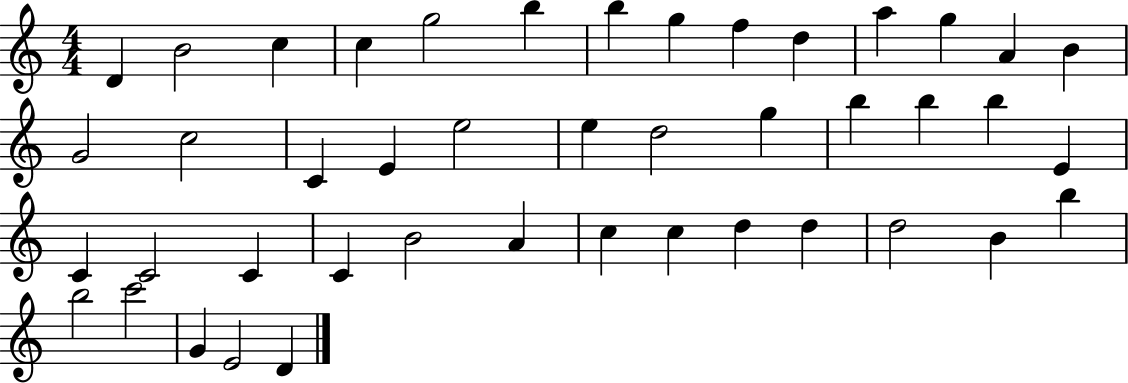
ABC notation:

X:1
T:
M:4/4
L:1/8
K:C
D2 B4 c2 | c2 g4 b2 | b2 g2 f2 d2 | a2 g2 A2 B2 |
G4 c4 | C2 E2 e4 | e2 d4 g2 | b2 b2 b2 E2 |
C2 C4 C2 | C2 B4 A2 | c2 c2 d2 d2 | d4 B2 b2 |
b4 c'4 | G2 E4 D2 |]